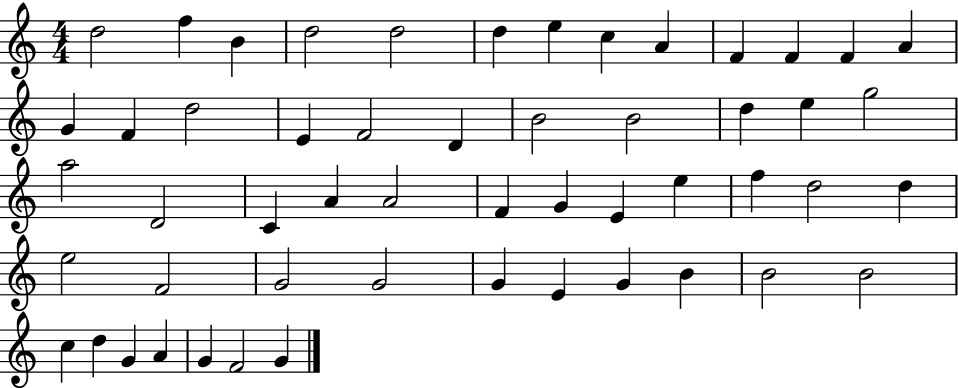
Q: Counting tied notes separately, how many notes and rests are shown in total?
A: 53